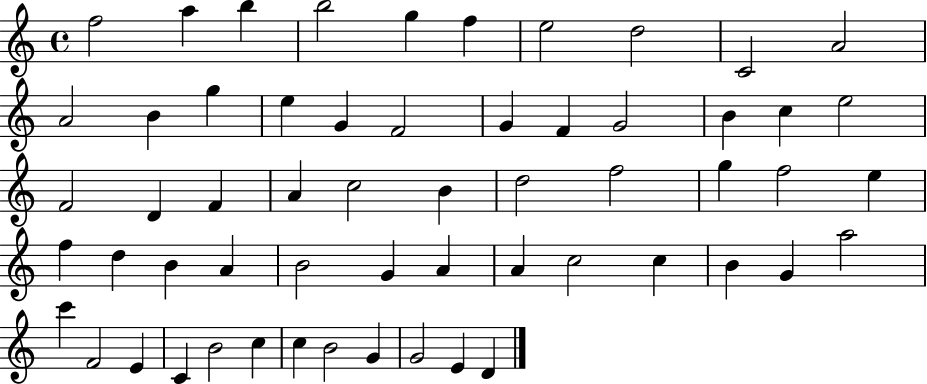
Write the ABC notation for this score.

X:1
T:
M:C
L:1/8
K:C
f4 a2 b2 | b4 g2 f2 | e4 d4 | C4 A4 |
A4 B2 g2 | e2 G2 F4 | G2 F2 G4 | B2 c2 e4 |
F4 D2 F2 | A2 c4 B2 | d4 f4 | g2 f4 e2 |
f2 d2 B2 A2 | B4 G2 A2 | A2 c4 c2 | B2 G2 a4 |
c'2 F4 E2 | C2 B4 c2 | c2 B4 G2 | G4 E2 D2 |]